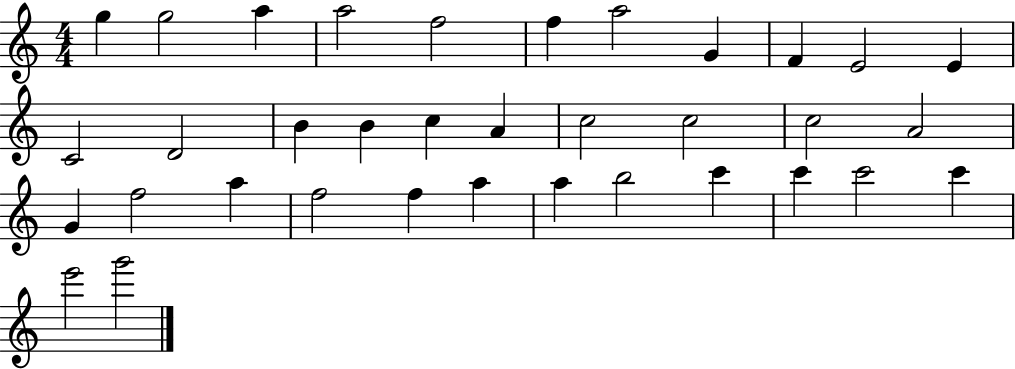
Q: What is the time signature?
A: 4/4